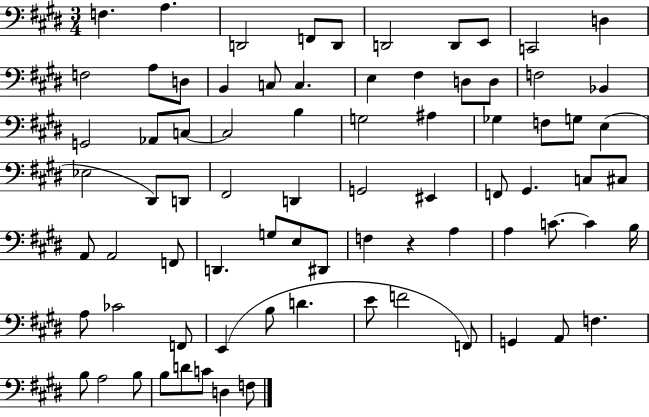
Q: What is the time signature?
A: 3/4